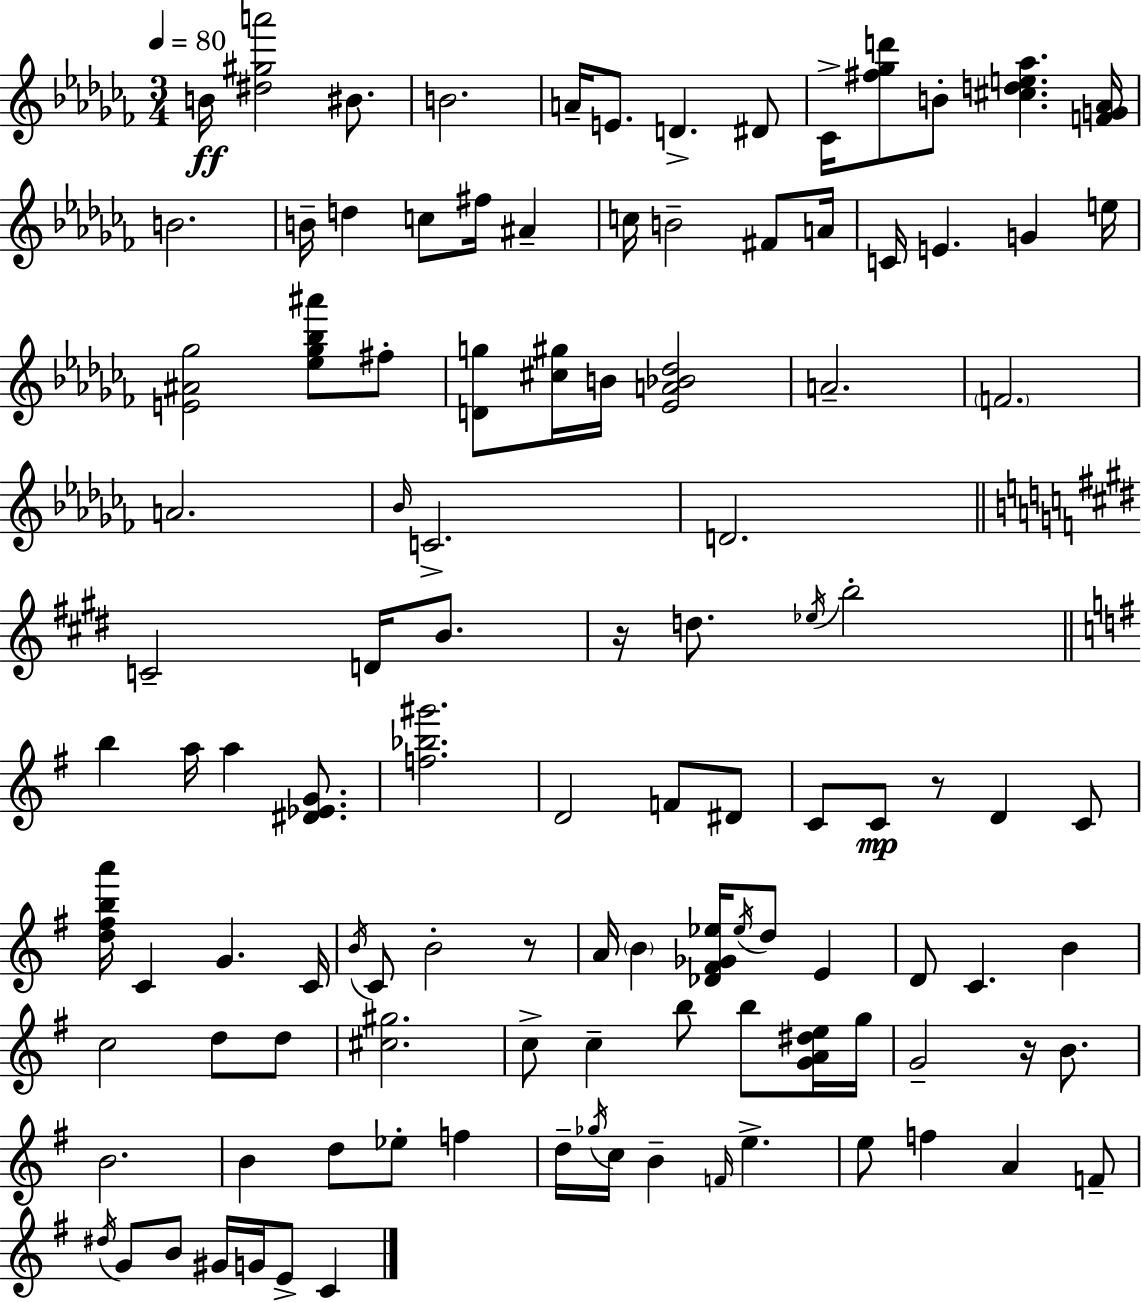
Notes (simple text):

B4/s [D#5,G#5,A6]/h B#4/e. B4/h. A4/s E4/e. D4/q. D#4/e Cb4/s [F#5,Gb5,D6]/e B4/e [C#5,D5,E5,Ab5]/q. [F4,G4,Ab4]/s B4/h. B4/s D5/q C5/e F#5/s A#4/q C5/s B4/h F#4/e A4/s C4/s E4/q. G4/q E5/s [E4,A#4,Gb5]/h [Eb5,Gb5,Bb5,A#6]/e F#5/e [D4,G5]/e [C#5,G#5]/s B4/s [Eb4,A4,Bb4,Db5]/h A4/h. F4/h. A4/h. {Bb4/s} C4/h. D4/h. C4/h D4/s B4/e. R/s D5/e. {Eb5/s} B5/h B5/q A5/s A5/q [D#4,Eb4,G4]/e. [F5,Bb5,G#6]/h. D4/h F4/e D#4/e C4/e C4/e R/e D4/q C4/e [D5,F#5,B5,A6]/s C4/q G4/q. C4/s {B4/s} C4/e B4/h R/e A4/s B4/q [Db4,F#4,Gb4,Eb5]/s {Eb5/s} D5/e E4/q D4/e C4/q. B4/q C5/h D5/e D5/e [C#5,G#5]/h. C5/e C5/q B5/e B5/e [G4,A4,D#5,E5]/s G5/s G4/h R/s B4/e. B4/h. B4/q D5/e Eb5/e F5/q D5/s {Gb5/s} C5/s B4/q {F4/s} E5/q. E5/e F5/q A4/q F4/e {D#5/s} G4/e B4/e G#4/s G4/s E4/e C4/q